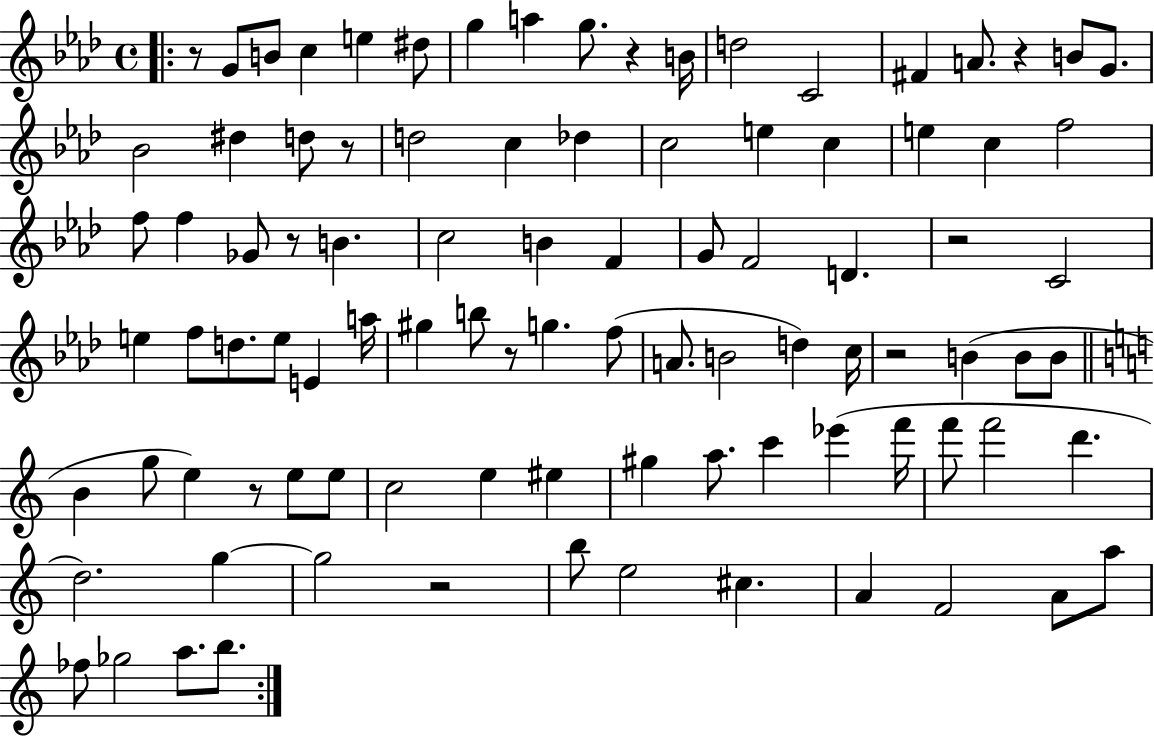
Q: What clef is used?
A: treble